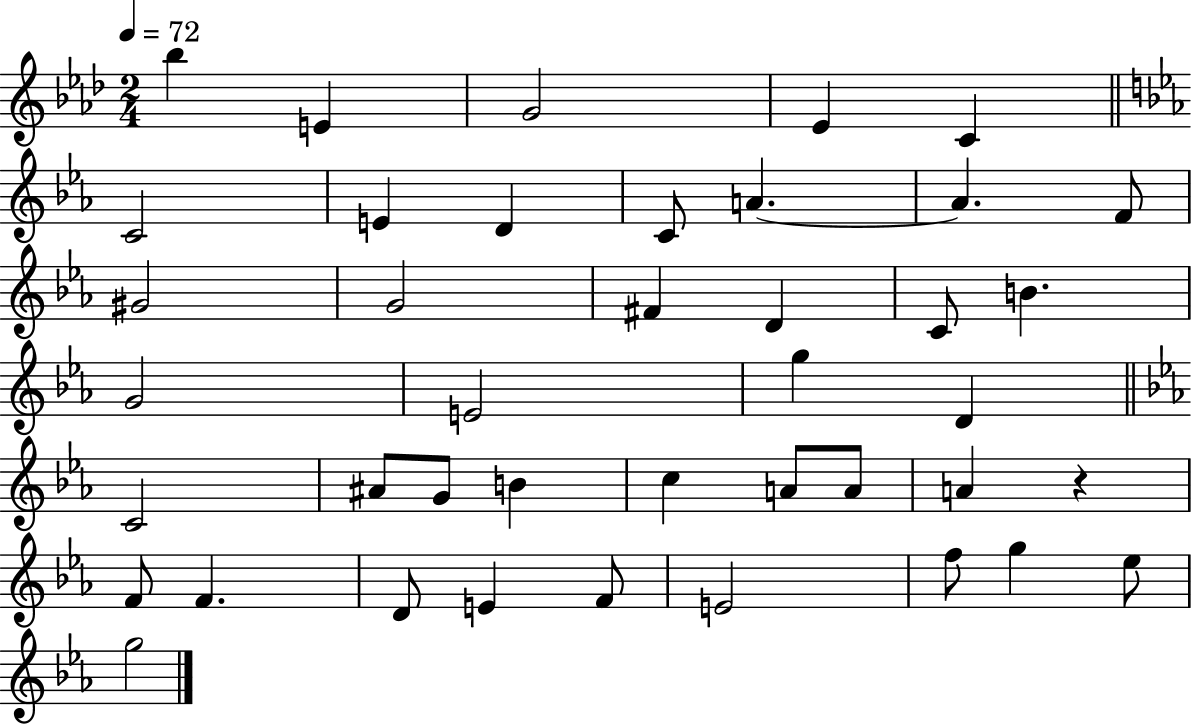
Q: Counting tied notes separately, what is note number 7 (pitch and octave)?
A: E4